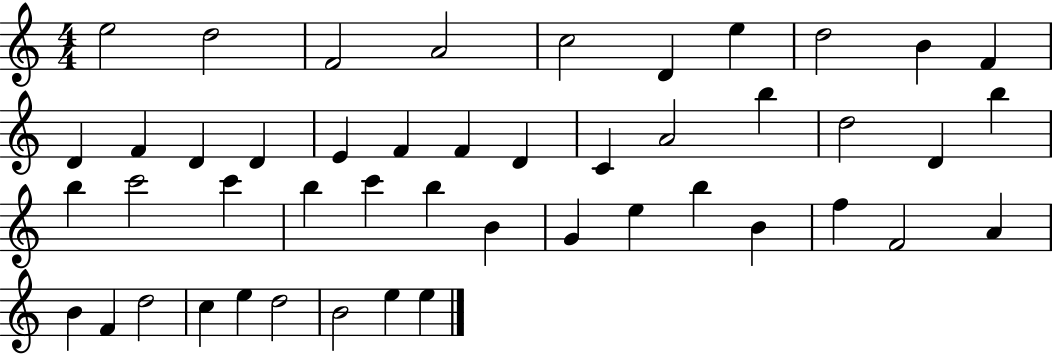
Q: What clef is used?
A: treble